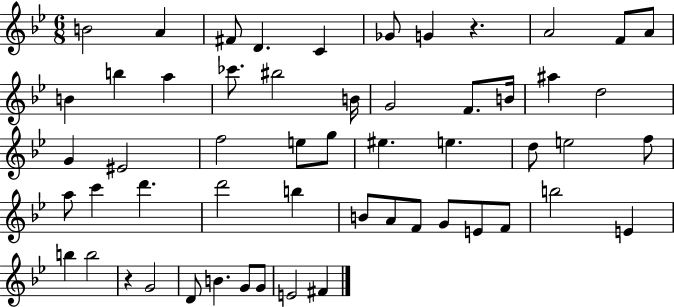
{
  \clef treble
  \numericTimeSignature
  \time 6/8
  \key bes \major
  b'2 a'4 | fis'8 d'4. c'4 | ges'8 g'4 r4. | a'2 f'8 a'8 | \break b'4 b''4 a''4 | ces'''8. bis''2 b'16 | g'2 f'8. b'16 | ais''4 d''2 | \break g'4 eis'2 | f''2 e''8 g''8 | eis''4. e''4. | d''8 e''2 f''8 | \break a''8 c'''4 d'''4. | d'''2 b''4 | b'8 a'8 f'8 g'8 e'8 f'8 | b''2 e'4 | \break b''4 b''2 | r4 g'2 | d'8 b'4. g'8 g'8 | e'2 fis'4 | \break \bar "|."
}